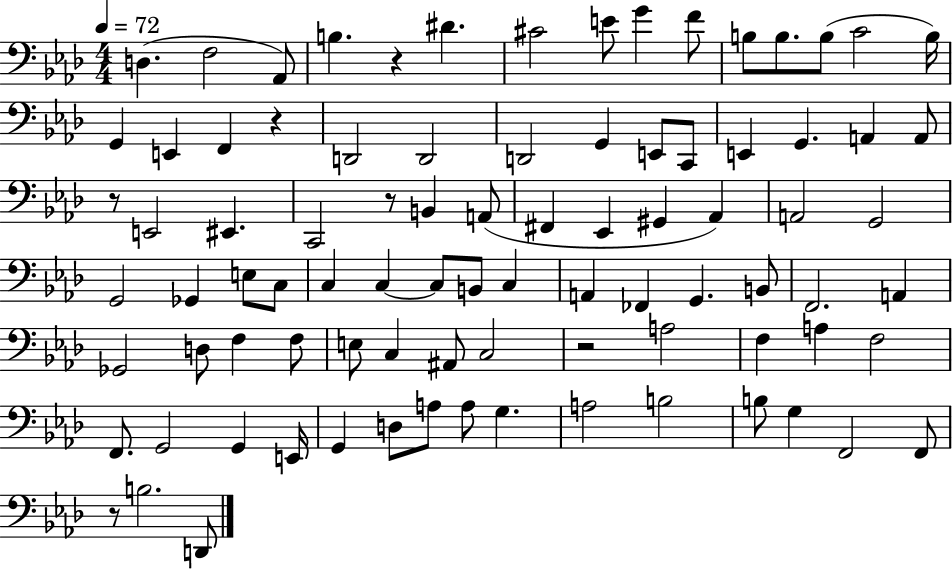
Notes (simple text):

D3/q. F3/h Ab2/e B3/q. R/q D#4/q. C#4/h E4/e G4/q F4/e B3/e B3/e. B3/e C4/h B3/s G2/q E2/q F2/q R/q D2/h D2/h D2/h G2/q E2/e C2/e E2/q G2/q. A2/q A2/e R/e E2/h E#2/q. C2/h R/e B2/q A2/e F#2/q Eb2/q G#2/q Ab2/q A2/h G2/h G2/h Gb2/q E3/e C3/e C3/q C3/q C3/e B2/e C3/q A2/q Fb2/q G2/q. B2/e F2/h. A2/q Gb2/h D3/e F3/q F3/e E3/e C3/q A#2/e C3/h R/h A3/h F3/q A3/q F3/h F2/e. G2/h G2/q E2/s G2/q D3/e A3/e A3/e G3/q. A3/h B3/h B3/e G3/q F2/h F2/e R/e B3/h. D2/e